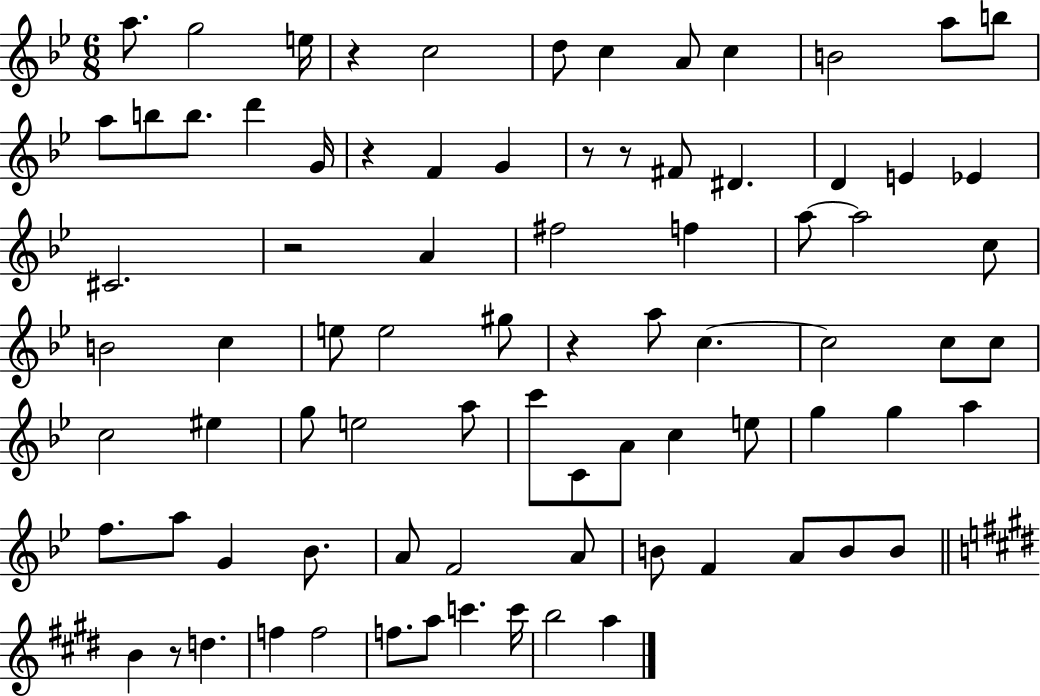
X:1
T:
M:6/8
L:1/8
K:Bb
a3/2 g4 =e/2 | z2 c4 | d c2 A c2 | =B4 a =b |
a =b =b3/2 d'2 G/2 | z2 F2 G2 | z z ^F ^D3 | D2 =E2 _E2 |
^C6 | z4 A2 | ^f4 =f2 | a- a4 c |
=B4 c2 | =e =e4 ^g | z2 a c3- | c4 c c |
c4 ^e2 | g =e4 a | c' C A c2 =e | g2 g2 a2 |
f3/2 a G2 B3/2 | A F4 A | =B F2 A =B =B ||
K:E
B2 z =d3 | =f2 =f4 | =f3/2 a =c'3 =c'/2 | b4 a2 |]